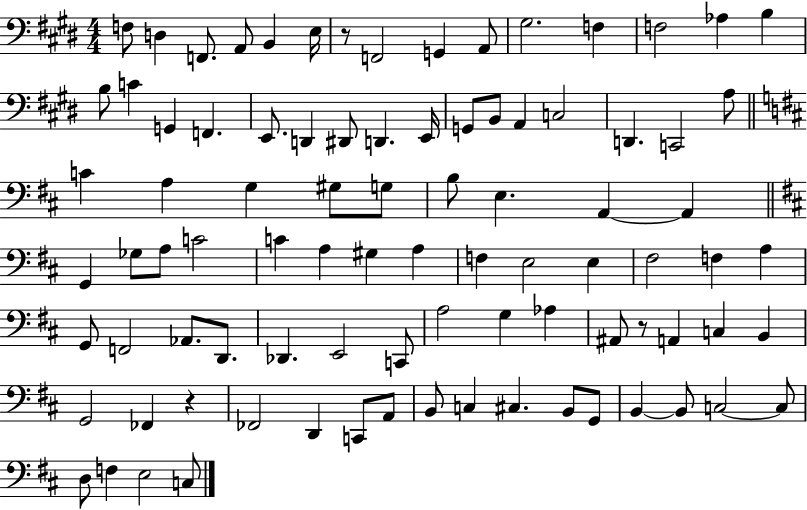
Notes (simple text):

F3/e D3/q F2/e. A2/e B2/q E3/s R/e F2/h G2/q A2/e G#3/h. F3/q F3/h Ab3/q B3/q B3/e C4/q G2/q F2/q. E2/e. D2/q D#2/e D2/q. E2/s G2/e B2/e A2/q C3/h D2/q. C2/h A3/e C4/q A3/q G3/q G#3/e G3/e B3/e E3/q. A2/q A2/q G2/q Gb3/e A3/e C4/h C4/q A3/q G#3/q A3/q F3/q E3/h E3/q F#3/h F3/q A3/q G2/e F2/h Ab2/e. D2/e. Db2/q. E2/h C2/e A3/h G3/q Ab3/q A#2/e R/e A2/q C3/q B2/q G2/h Fb2/q R/q Fb2/h D2/q C2/e A2/e B2/e C3/q C#3/q. B2/e G2/e B2/q B2/e C3/h C3/e D3/e F3/q E3/h C3/e